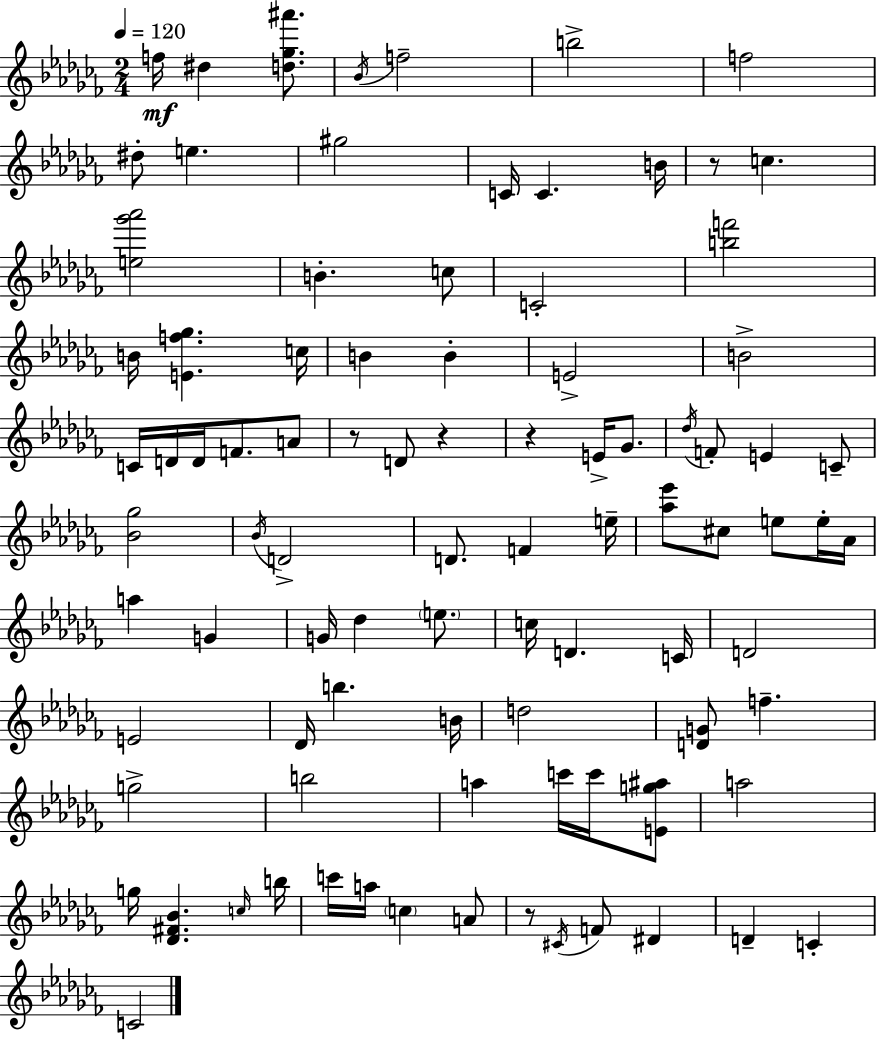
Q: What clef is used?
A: treble